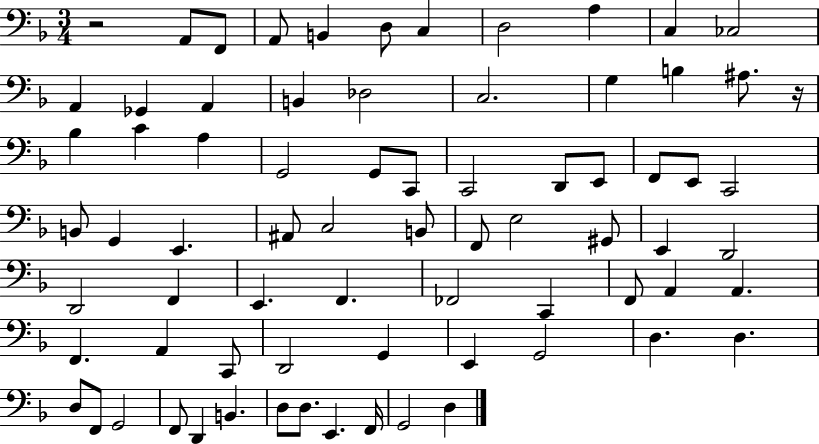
X:1
T:
M:3/4
L:1/8
K:F clef=bass
z4 A,, F,, | A,, =B,,2 D, C,2 | D,4 A,2 | C,2 _C,4 |
A,,2 _G,,2 A,,2 | =B,,2 _D,4 | C,6 | G,2 =B,2 ^A,3/2 z/2 |
B,2 C2 A,2 | G,,4 G,, C,, | C,,4 D,, E,, | F,, E,, C,,4 |
=B,, G,,2 E,,3 | ^A,, C,4 =B,, | F,, E,4 ^G,, | E,,2 D,,4 |
D,,4 F,,2 | E,,3 F,,3 | _F,,4 C,,2 | F,, A,,2 A,,3 |
F,,3 A,,2 C,, | D,,4 G,,2 | E,,2 G,,4 | D,3 D,3 |
D, F,, G,,4 | F,, D,,2 =B,,3 | D, D,3/2 E,,3 F,,/2 | G,,4 D,2 |]